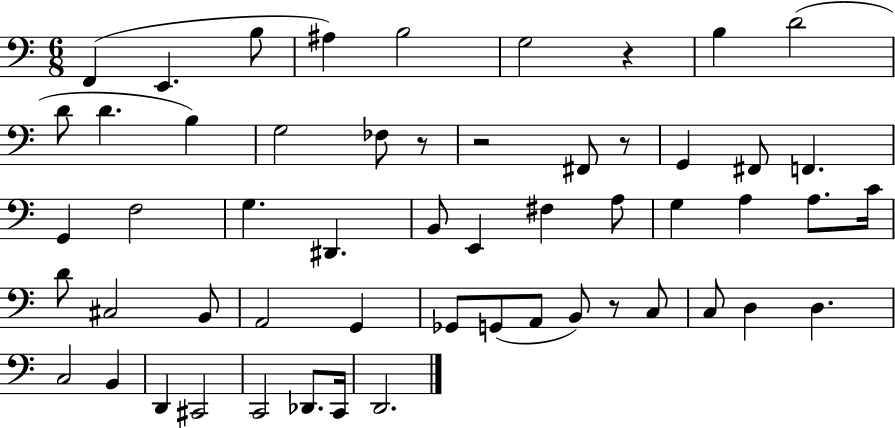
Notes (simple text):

F2/q E2/q. B3/e A#3/q B3/h G3/h R/q B3/q D4/h D4/e D4/q. B3/q G3/h Fb3/e R/e R/h F#2/e R/e G2/q F#2/e F2/q. G2/q F3/h G3/q. D#2/q. B2/e E2/q F#3/q A3/e G3/q A3/q A3/e. C4/s D4/e C#3/h B2/e A2/h G2/q Gb2/e G2/e A2/e B2/e R/e C3/e C3/e D3/q D3/q. C3/h B2/q D2/q C#2/h C2/h Db2/e. C2/s D2/h.